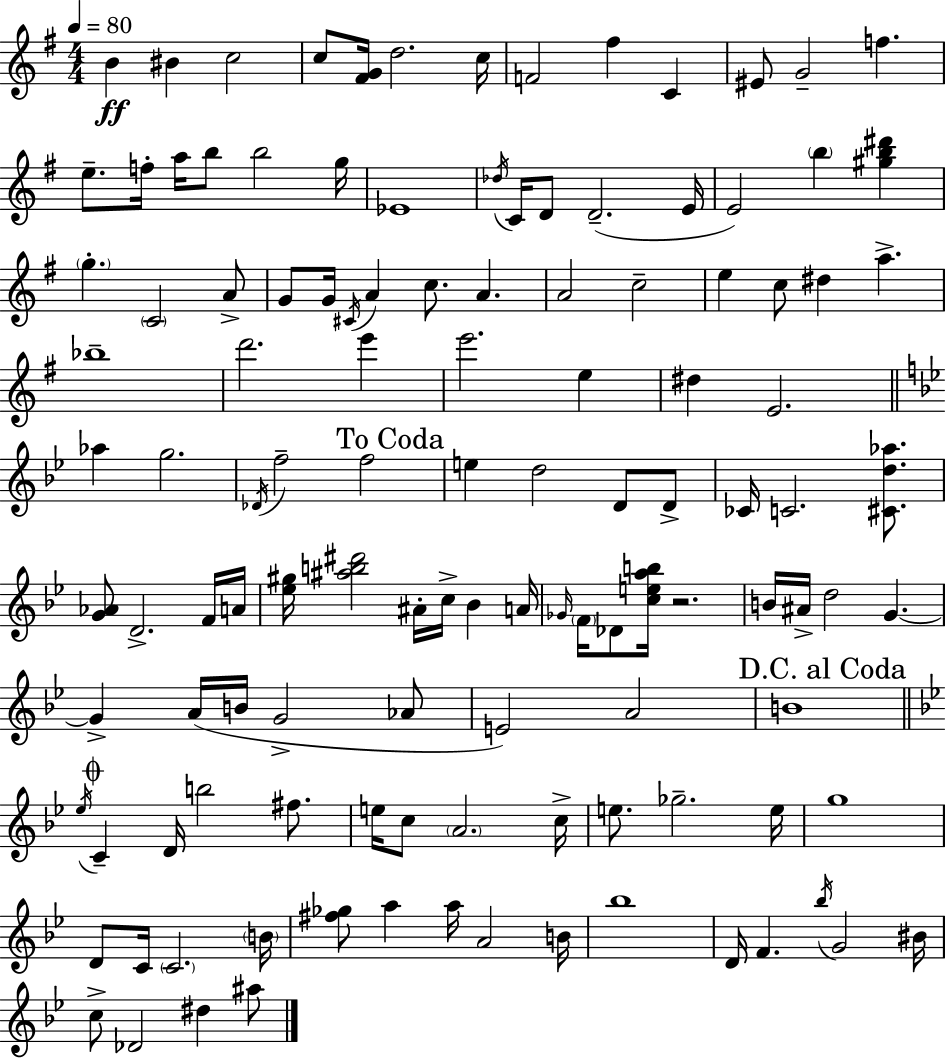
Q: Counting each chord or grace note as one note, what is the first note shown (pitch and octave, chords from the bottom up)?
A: B4